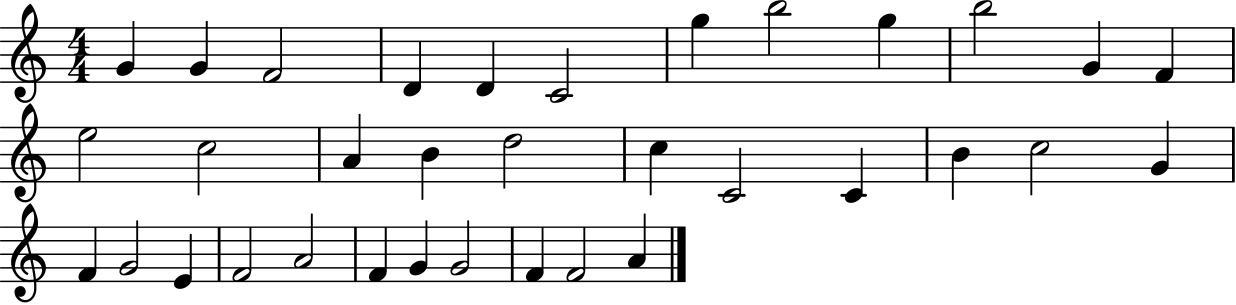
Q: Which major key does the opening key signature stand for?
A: C major